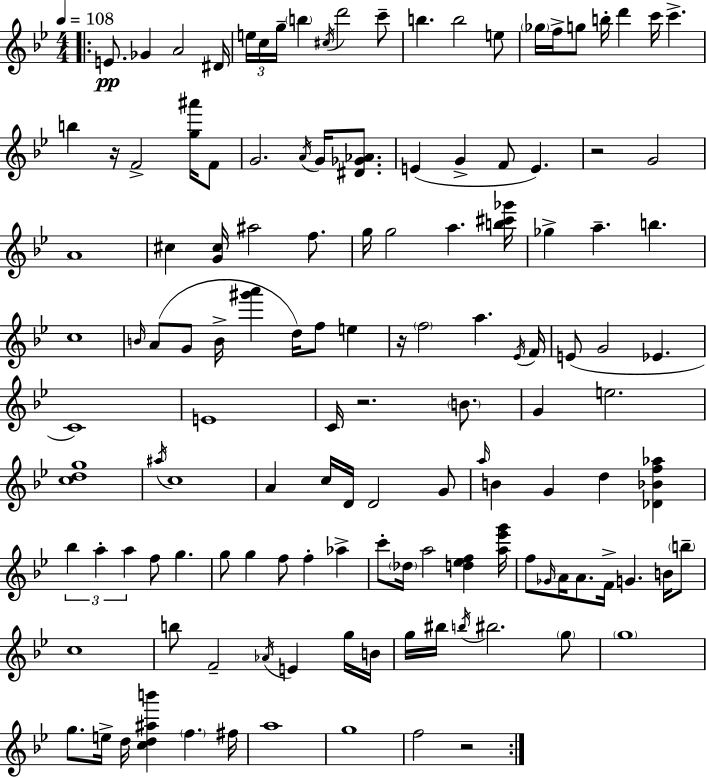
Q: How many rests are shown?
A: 5